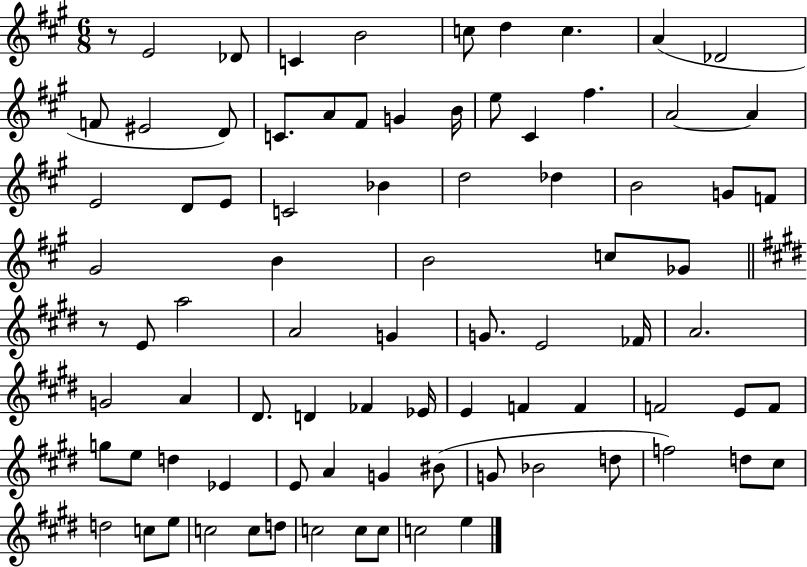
{
  \clef treble
  \numericTimeSignature
  \time 6/8
  \key a \major
  r8 e'2 des'8 | c'4 b'2 | c''8 d''4 c''4. | a'4( des'2 | \break f'8 eis'2 d'8) | c'8. a'8 fis'8 g'4 b'16 | e''8 cis'4 fis''4. | a'2~ a'4 | \break e'2 d'8 e'8 | c'2 bes'4 | d''2 des''4 | b'2 g'8 f'8 | \break gis'2 b'4 | b'2 c''8 ges'8 | \bar "||" \break \key e \major r8 e'8 a''2 | a'2 g'4 | g'8. e'2 fes'16 | a'2. | \break g'2 a'4 | dis'8. d'4 fes'4 ees'16 | e'4 f'4 f'4 | f'2 e'8 f'8 | \break g''8 e''8 d''4 ees'4 | e'8 a'4 g'4 bis'8( | g'8 bes'2 d''8 | f''2) d''8 cis''8 | \break d''2 c''8 e''8 | c''2 c''8 d''8 | c''2 c''8 c''8 | c''2 e''4 | \break \bar "|."
}